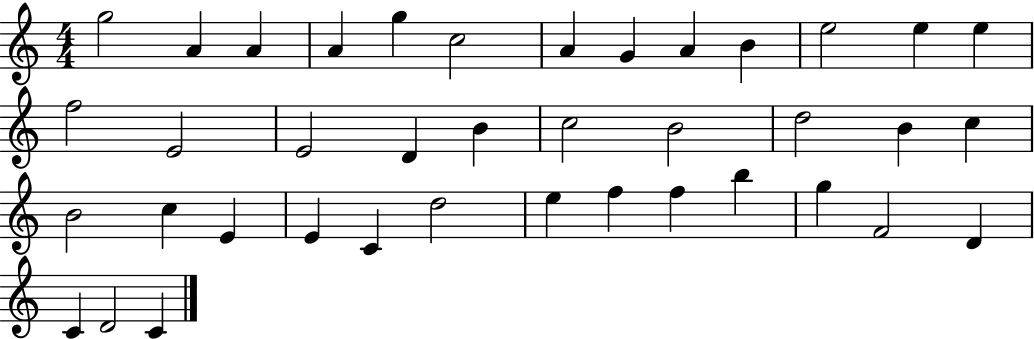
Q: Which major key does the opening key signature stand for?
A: C major